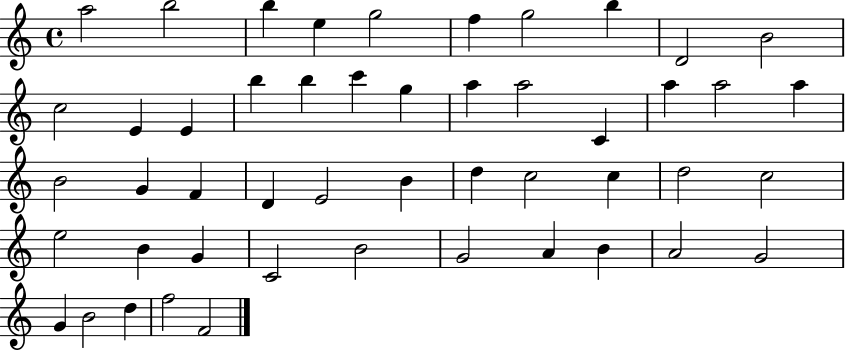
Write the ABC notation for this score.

X:1
T:
M:C
L:1/8
K:C
a4 b4 | b2 e2 g4 | f2 g4 b2 | D4 B4 |
c4 E2 E2 | b2 b2 c'2 g2 | a2 a4 C2 | a2 a4 a2 |
B4 G2 F2 | D2 E4 B2 | d2 c4 c2 | d4 c4 |
e4 B2 G2 | C4 B4 | G4 A2 B2 | A4 G4 |
G2 B4 d2 | f4 F4 |]